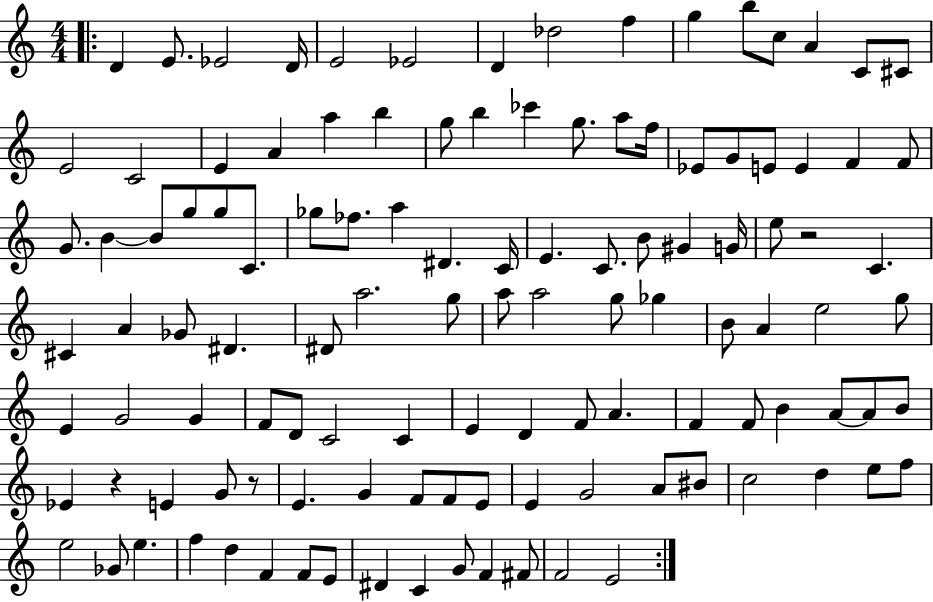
D4/q E4/e. Eb4/h D4/s E4/h Eb4/h D4/q Db5/h F5/q G5/q B5/e C5/e A4/q C4/e C#4/e E4/h C4/h E4/q A4/q A5/q B5/q G5/e B5/q Cb6/q G5/e. A5/e F5/s Eb4/e G4/e E4/e E4/q F4/q F4/e G4/e. B4/q B4/e G5/e G5/e C4/e. Gb5/e Fb5/e. A5/q D#4/q. C4/s E4/q. C4/e. B4/e G#4/q G4/s E5/e R/h C4/q. C#4/q A4/q Gb4/e D#4/q. D#4/e A5/h. G5/e A5/e A5/h G5/e Gb5/q B4/e A4/q E5/h G5/e E4/q G4/h G4/q F4/e D4/e C4/h C4/q E4/q D4/q F4/e A4/q. F4/q F4/e B4/q A4/e A4/e B4/e Eb4/q R/q E4/q G4/e R/e E4/q. G4/q F4/e F4/e E4/e E4/q G4/h A4/e B#4/e C5/h D5/q E5/e F5/e E5/h Gb4/e E5/q. F5/q D5/q F4/q F4/e E4/e D#4/q C4/q G4/e F4/q F#4/e F4/h E4/h